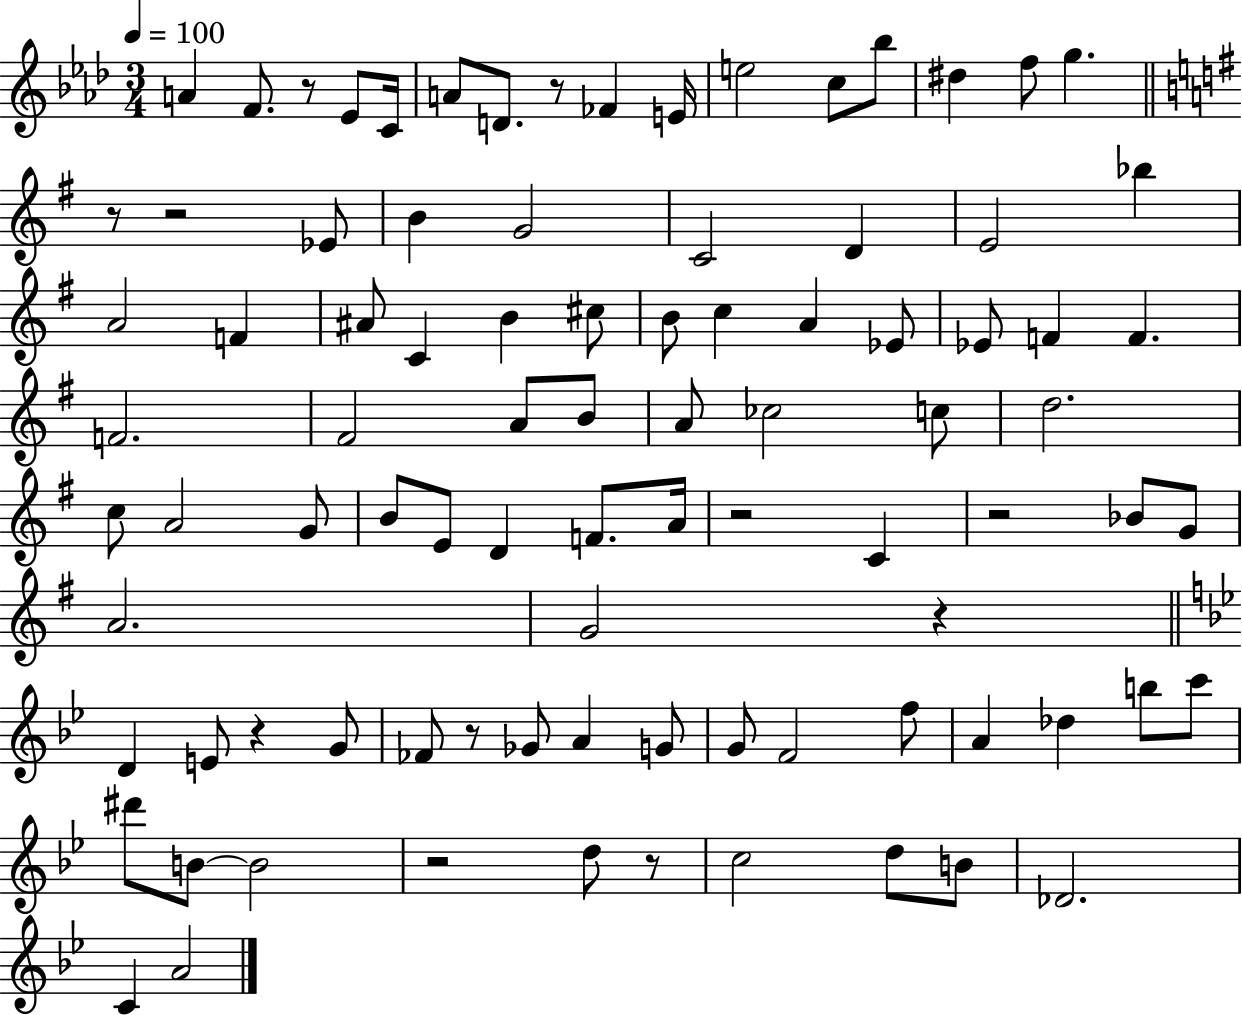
{
  \clef treble
  \numericTimeSignature
  \time 3/4
  \key aes \major
  \tempo 4 = 100
  a'4 f'8. r8 ees'8 c'16 | a'8 d'8. r8 fes'4 e'16 | e''2 c''8 bes''8 | dis''4 f''8 g''4. | \break \bar "||" \break \key e \minor r8 r2 ees'8 | b'4 g'2 | c'2 d'4 | e'2 bes''4 | \break a'2 f'4 | ais'8 c'4 b'4 cis''8 | b'8 c''4 a'4 ees'8 | ees'8 f'4 f'4. | \break f'2. | fis'2 a'8 b'8 | a'8 ces''2 c''8 | d''2. | \break c''8 a'2 g'8 | b'8 e'8 d'4 f'8. a'16 | r2 c'4 | r2 bes'8 g'8 | \break a'2. | g'2 r4 | \bar "||" \break \key bes \major d'4 e'8 r4 g'8 | fes'8 r8 ges'8 a'4 g'8 | g'8 f'2 f''8 | a'4 des''4 b''8 c'''8 | \break dis'''8 b'8~ b'2 | r2 d''8 r8 | c''2 d''8 b'8 | des'2. | \break c'4 a'2 | \bar "|."
}